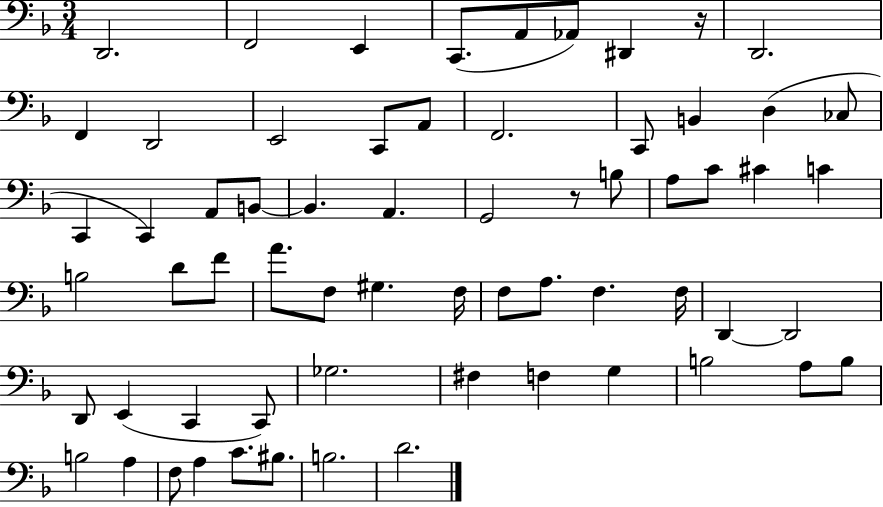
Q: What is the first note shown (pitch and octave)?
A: D2